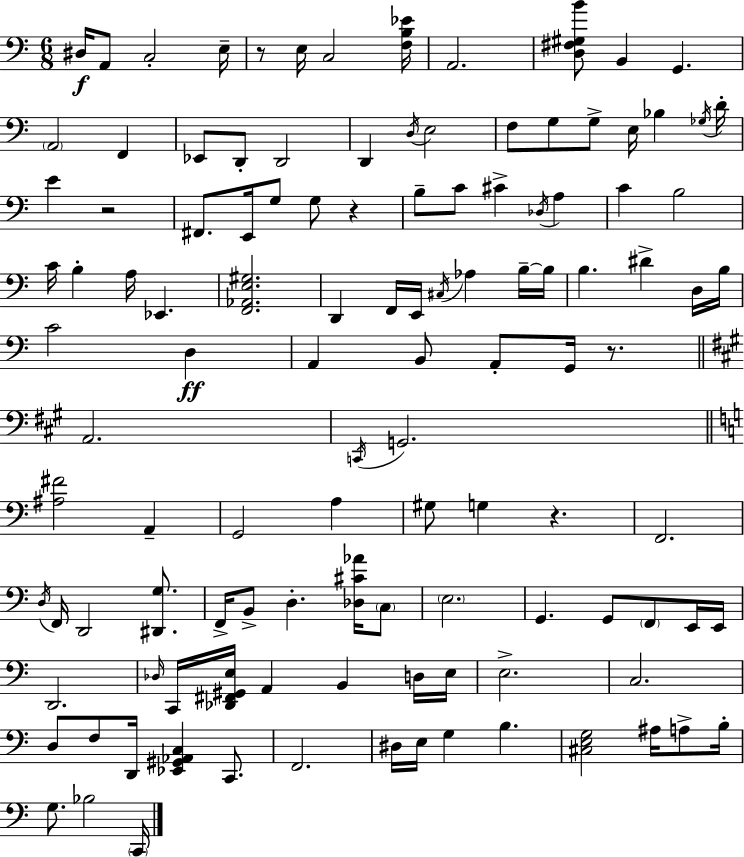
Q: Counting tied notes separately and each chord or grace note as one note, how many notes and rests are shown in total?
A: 117